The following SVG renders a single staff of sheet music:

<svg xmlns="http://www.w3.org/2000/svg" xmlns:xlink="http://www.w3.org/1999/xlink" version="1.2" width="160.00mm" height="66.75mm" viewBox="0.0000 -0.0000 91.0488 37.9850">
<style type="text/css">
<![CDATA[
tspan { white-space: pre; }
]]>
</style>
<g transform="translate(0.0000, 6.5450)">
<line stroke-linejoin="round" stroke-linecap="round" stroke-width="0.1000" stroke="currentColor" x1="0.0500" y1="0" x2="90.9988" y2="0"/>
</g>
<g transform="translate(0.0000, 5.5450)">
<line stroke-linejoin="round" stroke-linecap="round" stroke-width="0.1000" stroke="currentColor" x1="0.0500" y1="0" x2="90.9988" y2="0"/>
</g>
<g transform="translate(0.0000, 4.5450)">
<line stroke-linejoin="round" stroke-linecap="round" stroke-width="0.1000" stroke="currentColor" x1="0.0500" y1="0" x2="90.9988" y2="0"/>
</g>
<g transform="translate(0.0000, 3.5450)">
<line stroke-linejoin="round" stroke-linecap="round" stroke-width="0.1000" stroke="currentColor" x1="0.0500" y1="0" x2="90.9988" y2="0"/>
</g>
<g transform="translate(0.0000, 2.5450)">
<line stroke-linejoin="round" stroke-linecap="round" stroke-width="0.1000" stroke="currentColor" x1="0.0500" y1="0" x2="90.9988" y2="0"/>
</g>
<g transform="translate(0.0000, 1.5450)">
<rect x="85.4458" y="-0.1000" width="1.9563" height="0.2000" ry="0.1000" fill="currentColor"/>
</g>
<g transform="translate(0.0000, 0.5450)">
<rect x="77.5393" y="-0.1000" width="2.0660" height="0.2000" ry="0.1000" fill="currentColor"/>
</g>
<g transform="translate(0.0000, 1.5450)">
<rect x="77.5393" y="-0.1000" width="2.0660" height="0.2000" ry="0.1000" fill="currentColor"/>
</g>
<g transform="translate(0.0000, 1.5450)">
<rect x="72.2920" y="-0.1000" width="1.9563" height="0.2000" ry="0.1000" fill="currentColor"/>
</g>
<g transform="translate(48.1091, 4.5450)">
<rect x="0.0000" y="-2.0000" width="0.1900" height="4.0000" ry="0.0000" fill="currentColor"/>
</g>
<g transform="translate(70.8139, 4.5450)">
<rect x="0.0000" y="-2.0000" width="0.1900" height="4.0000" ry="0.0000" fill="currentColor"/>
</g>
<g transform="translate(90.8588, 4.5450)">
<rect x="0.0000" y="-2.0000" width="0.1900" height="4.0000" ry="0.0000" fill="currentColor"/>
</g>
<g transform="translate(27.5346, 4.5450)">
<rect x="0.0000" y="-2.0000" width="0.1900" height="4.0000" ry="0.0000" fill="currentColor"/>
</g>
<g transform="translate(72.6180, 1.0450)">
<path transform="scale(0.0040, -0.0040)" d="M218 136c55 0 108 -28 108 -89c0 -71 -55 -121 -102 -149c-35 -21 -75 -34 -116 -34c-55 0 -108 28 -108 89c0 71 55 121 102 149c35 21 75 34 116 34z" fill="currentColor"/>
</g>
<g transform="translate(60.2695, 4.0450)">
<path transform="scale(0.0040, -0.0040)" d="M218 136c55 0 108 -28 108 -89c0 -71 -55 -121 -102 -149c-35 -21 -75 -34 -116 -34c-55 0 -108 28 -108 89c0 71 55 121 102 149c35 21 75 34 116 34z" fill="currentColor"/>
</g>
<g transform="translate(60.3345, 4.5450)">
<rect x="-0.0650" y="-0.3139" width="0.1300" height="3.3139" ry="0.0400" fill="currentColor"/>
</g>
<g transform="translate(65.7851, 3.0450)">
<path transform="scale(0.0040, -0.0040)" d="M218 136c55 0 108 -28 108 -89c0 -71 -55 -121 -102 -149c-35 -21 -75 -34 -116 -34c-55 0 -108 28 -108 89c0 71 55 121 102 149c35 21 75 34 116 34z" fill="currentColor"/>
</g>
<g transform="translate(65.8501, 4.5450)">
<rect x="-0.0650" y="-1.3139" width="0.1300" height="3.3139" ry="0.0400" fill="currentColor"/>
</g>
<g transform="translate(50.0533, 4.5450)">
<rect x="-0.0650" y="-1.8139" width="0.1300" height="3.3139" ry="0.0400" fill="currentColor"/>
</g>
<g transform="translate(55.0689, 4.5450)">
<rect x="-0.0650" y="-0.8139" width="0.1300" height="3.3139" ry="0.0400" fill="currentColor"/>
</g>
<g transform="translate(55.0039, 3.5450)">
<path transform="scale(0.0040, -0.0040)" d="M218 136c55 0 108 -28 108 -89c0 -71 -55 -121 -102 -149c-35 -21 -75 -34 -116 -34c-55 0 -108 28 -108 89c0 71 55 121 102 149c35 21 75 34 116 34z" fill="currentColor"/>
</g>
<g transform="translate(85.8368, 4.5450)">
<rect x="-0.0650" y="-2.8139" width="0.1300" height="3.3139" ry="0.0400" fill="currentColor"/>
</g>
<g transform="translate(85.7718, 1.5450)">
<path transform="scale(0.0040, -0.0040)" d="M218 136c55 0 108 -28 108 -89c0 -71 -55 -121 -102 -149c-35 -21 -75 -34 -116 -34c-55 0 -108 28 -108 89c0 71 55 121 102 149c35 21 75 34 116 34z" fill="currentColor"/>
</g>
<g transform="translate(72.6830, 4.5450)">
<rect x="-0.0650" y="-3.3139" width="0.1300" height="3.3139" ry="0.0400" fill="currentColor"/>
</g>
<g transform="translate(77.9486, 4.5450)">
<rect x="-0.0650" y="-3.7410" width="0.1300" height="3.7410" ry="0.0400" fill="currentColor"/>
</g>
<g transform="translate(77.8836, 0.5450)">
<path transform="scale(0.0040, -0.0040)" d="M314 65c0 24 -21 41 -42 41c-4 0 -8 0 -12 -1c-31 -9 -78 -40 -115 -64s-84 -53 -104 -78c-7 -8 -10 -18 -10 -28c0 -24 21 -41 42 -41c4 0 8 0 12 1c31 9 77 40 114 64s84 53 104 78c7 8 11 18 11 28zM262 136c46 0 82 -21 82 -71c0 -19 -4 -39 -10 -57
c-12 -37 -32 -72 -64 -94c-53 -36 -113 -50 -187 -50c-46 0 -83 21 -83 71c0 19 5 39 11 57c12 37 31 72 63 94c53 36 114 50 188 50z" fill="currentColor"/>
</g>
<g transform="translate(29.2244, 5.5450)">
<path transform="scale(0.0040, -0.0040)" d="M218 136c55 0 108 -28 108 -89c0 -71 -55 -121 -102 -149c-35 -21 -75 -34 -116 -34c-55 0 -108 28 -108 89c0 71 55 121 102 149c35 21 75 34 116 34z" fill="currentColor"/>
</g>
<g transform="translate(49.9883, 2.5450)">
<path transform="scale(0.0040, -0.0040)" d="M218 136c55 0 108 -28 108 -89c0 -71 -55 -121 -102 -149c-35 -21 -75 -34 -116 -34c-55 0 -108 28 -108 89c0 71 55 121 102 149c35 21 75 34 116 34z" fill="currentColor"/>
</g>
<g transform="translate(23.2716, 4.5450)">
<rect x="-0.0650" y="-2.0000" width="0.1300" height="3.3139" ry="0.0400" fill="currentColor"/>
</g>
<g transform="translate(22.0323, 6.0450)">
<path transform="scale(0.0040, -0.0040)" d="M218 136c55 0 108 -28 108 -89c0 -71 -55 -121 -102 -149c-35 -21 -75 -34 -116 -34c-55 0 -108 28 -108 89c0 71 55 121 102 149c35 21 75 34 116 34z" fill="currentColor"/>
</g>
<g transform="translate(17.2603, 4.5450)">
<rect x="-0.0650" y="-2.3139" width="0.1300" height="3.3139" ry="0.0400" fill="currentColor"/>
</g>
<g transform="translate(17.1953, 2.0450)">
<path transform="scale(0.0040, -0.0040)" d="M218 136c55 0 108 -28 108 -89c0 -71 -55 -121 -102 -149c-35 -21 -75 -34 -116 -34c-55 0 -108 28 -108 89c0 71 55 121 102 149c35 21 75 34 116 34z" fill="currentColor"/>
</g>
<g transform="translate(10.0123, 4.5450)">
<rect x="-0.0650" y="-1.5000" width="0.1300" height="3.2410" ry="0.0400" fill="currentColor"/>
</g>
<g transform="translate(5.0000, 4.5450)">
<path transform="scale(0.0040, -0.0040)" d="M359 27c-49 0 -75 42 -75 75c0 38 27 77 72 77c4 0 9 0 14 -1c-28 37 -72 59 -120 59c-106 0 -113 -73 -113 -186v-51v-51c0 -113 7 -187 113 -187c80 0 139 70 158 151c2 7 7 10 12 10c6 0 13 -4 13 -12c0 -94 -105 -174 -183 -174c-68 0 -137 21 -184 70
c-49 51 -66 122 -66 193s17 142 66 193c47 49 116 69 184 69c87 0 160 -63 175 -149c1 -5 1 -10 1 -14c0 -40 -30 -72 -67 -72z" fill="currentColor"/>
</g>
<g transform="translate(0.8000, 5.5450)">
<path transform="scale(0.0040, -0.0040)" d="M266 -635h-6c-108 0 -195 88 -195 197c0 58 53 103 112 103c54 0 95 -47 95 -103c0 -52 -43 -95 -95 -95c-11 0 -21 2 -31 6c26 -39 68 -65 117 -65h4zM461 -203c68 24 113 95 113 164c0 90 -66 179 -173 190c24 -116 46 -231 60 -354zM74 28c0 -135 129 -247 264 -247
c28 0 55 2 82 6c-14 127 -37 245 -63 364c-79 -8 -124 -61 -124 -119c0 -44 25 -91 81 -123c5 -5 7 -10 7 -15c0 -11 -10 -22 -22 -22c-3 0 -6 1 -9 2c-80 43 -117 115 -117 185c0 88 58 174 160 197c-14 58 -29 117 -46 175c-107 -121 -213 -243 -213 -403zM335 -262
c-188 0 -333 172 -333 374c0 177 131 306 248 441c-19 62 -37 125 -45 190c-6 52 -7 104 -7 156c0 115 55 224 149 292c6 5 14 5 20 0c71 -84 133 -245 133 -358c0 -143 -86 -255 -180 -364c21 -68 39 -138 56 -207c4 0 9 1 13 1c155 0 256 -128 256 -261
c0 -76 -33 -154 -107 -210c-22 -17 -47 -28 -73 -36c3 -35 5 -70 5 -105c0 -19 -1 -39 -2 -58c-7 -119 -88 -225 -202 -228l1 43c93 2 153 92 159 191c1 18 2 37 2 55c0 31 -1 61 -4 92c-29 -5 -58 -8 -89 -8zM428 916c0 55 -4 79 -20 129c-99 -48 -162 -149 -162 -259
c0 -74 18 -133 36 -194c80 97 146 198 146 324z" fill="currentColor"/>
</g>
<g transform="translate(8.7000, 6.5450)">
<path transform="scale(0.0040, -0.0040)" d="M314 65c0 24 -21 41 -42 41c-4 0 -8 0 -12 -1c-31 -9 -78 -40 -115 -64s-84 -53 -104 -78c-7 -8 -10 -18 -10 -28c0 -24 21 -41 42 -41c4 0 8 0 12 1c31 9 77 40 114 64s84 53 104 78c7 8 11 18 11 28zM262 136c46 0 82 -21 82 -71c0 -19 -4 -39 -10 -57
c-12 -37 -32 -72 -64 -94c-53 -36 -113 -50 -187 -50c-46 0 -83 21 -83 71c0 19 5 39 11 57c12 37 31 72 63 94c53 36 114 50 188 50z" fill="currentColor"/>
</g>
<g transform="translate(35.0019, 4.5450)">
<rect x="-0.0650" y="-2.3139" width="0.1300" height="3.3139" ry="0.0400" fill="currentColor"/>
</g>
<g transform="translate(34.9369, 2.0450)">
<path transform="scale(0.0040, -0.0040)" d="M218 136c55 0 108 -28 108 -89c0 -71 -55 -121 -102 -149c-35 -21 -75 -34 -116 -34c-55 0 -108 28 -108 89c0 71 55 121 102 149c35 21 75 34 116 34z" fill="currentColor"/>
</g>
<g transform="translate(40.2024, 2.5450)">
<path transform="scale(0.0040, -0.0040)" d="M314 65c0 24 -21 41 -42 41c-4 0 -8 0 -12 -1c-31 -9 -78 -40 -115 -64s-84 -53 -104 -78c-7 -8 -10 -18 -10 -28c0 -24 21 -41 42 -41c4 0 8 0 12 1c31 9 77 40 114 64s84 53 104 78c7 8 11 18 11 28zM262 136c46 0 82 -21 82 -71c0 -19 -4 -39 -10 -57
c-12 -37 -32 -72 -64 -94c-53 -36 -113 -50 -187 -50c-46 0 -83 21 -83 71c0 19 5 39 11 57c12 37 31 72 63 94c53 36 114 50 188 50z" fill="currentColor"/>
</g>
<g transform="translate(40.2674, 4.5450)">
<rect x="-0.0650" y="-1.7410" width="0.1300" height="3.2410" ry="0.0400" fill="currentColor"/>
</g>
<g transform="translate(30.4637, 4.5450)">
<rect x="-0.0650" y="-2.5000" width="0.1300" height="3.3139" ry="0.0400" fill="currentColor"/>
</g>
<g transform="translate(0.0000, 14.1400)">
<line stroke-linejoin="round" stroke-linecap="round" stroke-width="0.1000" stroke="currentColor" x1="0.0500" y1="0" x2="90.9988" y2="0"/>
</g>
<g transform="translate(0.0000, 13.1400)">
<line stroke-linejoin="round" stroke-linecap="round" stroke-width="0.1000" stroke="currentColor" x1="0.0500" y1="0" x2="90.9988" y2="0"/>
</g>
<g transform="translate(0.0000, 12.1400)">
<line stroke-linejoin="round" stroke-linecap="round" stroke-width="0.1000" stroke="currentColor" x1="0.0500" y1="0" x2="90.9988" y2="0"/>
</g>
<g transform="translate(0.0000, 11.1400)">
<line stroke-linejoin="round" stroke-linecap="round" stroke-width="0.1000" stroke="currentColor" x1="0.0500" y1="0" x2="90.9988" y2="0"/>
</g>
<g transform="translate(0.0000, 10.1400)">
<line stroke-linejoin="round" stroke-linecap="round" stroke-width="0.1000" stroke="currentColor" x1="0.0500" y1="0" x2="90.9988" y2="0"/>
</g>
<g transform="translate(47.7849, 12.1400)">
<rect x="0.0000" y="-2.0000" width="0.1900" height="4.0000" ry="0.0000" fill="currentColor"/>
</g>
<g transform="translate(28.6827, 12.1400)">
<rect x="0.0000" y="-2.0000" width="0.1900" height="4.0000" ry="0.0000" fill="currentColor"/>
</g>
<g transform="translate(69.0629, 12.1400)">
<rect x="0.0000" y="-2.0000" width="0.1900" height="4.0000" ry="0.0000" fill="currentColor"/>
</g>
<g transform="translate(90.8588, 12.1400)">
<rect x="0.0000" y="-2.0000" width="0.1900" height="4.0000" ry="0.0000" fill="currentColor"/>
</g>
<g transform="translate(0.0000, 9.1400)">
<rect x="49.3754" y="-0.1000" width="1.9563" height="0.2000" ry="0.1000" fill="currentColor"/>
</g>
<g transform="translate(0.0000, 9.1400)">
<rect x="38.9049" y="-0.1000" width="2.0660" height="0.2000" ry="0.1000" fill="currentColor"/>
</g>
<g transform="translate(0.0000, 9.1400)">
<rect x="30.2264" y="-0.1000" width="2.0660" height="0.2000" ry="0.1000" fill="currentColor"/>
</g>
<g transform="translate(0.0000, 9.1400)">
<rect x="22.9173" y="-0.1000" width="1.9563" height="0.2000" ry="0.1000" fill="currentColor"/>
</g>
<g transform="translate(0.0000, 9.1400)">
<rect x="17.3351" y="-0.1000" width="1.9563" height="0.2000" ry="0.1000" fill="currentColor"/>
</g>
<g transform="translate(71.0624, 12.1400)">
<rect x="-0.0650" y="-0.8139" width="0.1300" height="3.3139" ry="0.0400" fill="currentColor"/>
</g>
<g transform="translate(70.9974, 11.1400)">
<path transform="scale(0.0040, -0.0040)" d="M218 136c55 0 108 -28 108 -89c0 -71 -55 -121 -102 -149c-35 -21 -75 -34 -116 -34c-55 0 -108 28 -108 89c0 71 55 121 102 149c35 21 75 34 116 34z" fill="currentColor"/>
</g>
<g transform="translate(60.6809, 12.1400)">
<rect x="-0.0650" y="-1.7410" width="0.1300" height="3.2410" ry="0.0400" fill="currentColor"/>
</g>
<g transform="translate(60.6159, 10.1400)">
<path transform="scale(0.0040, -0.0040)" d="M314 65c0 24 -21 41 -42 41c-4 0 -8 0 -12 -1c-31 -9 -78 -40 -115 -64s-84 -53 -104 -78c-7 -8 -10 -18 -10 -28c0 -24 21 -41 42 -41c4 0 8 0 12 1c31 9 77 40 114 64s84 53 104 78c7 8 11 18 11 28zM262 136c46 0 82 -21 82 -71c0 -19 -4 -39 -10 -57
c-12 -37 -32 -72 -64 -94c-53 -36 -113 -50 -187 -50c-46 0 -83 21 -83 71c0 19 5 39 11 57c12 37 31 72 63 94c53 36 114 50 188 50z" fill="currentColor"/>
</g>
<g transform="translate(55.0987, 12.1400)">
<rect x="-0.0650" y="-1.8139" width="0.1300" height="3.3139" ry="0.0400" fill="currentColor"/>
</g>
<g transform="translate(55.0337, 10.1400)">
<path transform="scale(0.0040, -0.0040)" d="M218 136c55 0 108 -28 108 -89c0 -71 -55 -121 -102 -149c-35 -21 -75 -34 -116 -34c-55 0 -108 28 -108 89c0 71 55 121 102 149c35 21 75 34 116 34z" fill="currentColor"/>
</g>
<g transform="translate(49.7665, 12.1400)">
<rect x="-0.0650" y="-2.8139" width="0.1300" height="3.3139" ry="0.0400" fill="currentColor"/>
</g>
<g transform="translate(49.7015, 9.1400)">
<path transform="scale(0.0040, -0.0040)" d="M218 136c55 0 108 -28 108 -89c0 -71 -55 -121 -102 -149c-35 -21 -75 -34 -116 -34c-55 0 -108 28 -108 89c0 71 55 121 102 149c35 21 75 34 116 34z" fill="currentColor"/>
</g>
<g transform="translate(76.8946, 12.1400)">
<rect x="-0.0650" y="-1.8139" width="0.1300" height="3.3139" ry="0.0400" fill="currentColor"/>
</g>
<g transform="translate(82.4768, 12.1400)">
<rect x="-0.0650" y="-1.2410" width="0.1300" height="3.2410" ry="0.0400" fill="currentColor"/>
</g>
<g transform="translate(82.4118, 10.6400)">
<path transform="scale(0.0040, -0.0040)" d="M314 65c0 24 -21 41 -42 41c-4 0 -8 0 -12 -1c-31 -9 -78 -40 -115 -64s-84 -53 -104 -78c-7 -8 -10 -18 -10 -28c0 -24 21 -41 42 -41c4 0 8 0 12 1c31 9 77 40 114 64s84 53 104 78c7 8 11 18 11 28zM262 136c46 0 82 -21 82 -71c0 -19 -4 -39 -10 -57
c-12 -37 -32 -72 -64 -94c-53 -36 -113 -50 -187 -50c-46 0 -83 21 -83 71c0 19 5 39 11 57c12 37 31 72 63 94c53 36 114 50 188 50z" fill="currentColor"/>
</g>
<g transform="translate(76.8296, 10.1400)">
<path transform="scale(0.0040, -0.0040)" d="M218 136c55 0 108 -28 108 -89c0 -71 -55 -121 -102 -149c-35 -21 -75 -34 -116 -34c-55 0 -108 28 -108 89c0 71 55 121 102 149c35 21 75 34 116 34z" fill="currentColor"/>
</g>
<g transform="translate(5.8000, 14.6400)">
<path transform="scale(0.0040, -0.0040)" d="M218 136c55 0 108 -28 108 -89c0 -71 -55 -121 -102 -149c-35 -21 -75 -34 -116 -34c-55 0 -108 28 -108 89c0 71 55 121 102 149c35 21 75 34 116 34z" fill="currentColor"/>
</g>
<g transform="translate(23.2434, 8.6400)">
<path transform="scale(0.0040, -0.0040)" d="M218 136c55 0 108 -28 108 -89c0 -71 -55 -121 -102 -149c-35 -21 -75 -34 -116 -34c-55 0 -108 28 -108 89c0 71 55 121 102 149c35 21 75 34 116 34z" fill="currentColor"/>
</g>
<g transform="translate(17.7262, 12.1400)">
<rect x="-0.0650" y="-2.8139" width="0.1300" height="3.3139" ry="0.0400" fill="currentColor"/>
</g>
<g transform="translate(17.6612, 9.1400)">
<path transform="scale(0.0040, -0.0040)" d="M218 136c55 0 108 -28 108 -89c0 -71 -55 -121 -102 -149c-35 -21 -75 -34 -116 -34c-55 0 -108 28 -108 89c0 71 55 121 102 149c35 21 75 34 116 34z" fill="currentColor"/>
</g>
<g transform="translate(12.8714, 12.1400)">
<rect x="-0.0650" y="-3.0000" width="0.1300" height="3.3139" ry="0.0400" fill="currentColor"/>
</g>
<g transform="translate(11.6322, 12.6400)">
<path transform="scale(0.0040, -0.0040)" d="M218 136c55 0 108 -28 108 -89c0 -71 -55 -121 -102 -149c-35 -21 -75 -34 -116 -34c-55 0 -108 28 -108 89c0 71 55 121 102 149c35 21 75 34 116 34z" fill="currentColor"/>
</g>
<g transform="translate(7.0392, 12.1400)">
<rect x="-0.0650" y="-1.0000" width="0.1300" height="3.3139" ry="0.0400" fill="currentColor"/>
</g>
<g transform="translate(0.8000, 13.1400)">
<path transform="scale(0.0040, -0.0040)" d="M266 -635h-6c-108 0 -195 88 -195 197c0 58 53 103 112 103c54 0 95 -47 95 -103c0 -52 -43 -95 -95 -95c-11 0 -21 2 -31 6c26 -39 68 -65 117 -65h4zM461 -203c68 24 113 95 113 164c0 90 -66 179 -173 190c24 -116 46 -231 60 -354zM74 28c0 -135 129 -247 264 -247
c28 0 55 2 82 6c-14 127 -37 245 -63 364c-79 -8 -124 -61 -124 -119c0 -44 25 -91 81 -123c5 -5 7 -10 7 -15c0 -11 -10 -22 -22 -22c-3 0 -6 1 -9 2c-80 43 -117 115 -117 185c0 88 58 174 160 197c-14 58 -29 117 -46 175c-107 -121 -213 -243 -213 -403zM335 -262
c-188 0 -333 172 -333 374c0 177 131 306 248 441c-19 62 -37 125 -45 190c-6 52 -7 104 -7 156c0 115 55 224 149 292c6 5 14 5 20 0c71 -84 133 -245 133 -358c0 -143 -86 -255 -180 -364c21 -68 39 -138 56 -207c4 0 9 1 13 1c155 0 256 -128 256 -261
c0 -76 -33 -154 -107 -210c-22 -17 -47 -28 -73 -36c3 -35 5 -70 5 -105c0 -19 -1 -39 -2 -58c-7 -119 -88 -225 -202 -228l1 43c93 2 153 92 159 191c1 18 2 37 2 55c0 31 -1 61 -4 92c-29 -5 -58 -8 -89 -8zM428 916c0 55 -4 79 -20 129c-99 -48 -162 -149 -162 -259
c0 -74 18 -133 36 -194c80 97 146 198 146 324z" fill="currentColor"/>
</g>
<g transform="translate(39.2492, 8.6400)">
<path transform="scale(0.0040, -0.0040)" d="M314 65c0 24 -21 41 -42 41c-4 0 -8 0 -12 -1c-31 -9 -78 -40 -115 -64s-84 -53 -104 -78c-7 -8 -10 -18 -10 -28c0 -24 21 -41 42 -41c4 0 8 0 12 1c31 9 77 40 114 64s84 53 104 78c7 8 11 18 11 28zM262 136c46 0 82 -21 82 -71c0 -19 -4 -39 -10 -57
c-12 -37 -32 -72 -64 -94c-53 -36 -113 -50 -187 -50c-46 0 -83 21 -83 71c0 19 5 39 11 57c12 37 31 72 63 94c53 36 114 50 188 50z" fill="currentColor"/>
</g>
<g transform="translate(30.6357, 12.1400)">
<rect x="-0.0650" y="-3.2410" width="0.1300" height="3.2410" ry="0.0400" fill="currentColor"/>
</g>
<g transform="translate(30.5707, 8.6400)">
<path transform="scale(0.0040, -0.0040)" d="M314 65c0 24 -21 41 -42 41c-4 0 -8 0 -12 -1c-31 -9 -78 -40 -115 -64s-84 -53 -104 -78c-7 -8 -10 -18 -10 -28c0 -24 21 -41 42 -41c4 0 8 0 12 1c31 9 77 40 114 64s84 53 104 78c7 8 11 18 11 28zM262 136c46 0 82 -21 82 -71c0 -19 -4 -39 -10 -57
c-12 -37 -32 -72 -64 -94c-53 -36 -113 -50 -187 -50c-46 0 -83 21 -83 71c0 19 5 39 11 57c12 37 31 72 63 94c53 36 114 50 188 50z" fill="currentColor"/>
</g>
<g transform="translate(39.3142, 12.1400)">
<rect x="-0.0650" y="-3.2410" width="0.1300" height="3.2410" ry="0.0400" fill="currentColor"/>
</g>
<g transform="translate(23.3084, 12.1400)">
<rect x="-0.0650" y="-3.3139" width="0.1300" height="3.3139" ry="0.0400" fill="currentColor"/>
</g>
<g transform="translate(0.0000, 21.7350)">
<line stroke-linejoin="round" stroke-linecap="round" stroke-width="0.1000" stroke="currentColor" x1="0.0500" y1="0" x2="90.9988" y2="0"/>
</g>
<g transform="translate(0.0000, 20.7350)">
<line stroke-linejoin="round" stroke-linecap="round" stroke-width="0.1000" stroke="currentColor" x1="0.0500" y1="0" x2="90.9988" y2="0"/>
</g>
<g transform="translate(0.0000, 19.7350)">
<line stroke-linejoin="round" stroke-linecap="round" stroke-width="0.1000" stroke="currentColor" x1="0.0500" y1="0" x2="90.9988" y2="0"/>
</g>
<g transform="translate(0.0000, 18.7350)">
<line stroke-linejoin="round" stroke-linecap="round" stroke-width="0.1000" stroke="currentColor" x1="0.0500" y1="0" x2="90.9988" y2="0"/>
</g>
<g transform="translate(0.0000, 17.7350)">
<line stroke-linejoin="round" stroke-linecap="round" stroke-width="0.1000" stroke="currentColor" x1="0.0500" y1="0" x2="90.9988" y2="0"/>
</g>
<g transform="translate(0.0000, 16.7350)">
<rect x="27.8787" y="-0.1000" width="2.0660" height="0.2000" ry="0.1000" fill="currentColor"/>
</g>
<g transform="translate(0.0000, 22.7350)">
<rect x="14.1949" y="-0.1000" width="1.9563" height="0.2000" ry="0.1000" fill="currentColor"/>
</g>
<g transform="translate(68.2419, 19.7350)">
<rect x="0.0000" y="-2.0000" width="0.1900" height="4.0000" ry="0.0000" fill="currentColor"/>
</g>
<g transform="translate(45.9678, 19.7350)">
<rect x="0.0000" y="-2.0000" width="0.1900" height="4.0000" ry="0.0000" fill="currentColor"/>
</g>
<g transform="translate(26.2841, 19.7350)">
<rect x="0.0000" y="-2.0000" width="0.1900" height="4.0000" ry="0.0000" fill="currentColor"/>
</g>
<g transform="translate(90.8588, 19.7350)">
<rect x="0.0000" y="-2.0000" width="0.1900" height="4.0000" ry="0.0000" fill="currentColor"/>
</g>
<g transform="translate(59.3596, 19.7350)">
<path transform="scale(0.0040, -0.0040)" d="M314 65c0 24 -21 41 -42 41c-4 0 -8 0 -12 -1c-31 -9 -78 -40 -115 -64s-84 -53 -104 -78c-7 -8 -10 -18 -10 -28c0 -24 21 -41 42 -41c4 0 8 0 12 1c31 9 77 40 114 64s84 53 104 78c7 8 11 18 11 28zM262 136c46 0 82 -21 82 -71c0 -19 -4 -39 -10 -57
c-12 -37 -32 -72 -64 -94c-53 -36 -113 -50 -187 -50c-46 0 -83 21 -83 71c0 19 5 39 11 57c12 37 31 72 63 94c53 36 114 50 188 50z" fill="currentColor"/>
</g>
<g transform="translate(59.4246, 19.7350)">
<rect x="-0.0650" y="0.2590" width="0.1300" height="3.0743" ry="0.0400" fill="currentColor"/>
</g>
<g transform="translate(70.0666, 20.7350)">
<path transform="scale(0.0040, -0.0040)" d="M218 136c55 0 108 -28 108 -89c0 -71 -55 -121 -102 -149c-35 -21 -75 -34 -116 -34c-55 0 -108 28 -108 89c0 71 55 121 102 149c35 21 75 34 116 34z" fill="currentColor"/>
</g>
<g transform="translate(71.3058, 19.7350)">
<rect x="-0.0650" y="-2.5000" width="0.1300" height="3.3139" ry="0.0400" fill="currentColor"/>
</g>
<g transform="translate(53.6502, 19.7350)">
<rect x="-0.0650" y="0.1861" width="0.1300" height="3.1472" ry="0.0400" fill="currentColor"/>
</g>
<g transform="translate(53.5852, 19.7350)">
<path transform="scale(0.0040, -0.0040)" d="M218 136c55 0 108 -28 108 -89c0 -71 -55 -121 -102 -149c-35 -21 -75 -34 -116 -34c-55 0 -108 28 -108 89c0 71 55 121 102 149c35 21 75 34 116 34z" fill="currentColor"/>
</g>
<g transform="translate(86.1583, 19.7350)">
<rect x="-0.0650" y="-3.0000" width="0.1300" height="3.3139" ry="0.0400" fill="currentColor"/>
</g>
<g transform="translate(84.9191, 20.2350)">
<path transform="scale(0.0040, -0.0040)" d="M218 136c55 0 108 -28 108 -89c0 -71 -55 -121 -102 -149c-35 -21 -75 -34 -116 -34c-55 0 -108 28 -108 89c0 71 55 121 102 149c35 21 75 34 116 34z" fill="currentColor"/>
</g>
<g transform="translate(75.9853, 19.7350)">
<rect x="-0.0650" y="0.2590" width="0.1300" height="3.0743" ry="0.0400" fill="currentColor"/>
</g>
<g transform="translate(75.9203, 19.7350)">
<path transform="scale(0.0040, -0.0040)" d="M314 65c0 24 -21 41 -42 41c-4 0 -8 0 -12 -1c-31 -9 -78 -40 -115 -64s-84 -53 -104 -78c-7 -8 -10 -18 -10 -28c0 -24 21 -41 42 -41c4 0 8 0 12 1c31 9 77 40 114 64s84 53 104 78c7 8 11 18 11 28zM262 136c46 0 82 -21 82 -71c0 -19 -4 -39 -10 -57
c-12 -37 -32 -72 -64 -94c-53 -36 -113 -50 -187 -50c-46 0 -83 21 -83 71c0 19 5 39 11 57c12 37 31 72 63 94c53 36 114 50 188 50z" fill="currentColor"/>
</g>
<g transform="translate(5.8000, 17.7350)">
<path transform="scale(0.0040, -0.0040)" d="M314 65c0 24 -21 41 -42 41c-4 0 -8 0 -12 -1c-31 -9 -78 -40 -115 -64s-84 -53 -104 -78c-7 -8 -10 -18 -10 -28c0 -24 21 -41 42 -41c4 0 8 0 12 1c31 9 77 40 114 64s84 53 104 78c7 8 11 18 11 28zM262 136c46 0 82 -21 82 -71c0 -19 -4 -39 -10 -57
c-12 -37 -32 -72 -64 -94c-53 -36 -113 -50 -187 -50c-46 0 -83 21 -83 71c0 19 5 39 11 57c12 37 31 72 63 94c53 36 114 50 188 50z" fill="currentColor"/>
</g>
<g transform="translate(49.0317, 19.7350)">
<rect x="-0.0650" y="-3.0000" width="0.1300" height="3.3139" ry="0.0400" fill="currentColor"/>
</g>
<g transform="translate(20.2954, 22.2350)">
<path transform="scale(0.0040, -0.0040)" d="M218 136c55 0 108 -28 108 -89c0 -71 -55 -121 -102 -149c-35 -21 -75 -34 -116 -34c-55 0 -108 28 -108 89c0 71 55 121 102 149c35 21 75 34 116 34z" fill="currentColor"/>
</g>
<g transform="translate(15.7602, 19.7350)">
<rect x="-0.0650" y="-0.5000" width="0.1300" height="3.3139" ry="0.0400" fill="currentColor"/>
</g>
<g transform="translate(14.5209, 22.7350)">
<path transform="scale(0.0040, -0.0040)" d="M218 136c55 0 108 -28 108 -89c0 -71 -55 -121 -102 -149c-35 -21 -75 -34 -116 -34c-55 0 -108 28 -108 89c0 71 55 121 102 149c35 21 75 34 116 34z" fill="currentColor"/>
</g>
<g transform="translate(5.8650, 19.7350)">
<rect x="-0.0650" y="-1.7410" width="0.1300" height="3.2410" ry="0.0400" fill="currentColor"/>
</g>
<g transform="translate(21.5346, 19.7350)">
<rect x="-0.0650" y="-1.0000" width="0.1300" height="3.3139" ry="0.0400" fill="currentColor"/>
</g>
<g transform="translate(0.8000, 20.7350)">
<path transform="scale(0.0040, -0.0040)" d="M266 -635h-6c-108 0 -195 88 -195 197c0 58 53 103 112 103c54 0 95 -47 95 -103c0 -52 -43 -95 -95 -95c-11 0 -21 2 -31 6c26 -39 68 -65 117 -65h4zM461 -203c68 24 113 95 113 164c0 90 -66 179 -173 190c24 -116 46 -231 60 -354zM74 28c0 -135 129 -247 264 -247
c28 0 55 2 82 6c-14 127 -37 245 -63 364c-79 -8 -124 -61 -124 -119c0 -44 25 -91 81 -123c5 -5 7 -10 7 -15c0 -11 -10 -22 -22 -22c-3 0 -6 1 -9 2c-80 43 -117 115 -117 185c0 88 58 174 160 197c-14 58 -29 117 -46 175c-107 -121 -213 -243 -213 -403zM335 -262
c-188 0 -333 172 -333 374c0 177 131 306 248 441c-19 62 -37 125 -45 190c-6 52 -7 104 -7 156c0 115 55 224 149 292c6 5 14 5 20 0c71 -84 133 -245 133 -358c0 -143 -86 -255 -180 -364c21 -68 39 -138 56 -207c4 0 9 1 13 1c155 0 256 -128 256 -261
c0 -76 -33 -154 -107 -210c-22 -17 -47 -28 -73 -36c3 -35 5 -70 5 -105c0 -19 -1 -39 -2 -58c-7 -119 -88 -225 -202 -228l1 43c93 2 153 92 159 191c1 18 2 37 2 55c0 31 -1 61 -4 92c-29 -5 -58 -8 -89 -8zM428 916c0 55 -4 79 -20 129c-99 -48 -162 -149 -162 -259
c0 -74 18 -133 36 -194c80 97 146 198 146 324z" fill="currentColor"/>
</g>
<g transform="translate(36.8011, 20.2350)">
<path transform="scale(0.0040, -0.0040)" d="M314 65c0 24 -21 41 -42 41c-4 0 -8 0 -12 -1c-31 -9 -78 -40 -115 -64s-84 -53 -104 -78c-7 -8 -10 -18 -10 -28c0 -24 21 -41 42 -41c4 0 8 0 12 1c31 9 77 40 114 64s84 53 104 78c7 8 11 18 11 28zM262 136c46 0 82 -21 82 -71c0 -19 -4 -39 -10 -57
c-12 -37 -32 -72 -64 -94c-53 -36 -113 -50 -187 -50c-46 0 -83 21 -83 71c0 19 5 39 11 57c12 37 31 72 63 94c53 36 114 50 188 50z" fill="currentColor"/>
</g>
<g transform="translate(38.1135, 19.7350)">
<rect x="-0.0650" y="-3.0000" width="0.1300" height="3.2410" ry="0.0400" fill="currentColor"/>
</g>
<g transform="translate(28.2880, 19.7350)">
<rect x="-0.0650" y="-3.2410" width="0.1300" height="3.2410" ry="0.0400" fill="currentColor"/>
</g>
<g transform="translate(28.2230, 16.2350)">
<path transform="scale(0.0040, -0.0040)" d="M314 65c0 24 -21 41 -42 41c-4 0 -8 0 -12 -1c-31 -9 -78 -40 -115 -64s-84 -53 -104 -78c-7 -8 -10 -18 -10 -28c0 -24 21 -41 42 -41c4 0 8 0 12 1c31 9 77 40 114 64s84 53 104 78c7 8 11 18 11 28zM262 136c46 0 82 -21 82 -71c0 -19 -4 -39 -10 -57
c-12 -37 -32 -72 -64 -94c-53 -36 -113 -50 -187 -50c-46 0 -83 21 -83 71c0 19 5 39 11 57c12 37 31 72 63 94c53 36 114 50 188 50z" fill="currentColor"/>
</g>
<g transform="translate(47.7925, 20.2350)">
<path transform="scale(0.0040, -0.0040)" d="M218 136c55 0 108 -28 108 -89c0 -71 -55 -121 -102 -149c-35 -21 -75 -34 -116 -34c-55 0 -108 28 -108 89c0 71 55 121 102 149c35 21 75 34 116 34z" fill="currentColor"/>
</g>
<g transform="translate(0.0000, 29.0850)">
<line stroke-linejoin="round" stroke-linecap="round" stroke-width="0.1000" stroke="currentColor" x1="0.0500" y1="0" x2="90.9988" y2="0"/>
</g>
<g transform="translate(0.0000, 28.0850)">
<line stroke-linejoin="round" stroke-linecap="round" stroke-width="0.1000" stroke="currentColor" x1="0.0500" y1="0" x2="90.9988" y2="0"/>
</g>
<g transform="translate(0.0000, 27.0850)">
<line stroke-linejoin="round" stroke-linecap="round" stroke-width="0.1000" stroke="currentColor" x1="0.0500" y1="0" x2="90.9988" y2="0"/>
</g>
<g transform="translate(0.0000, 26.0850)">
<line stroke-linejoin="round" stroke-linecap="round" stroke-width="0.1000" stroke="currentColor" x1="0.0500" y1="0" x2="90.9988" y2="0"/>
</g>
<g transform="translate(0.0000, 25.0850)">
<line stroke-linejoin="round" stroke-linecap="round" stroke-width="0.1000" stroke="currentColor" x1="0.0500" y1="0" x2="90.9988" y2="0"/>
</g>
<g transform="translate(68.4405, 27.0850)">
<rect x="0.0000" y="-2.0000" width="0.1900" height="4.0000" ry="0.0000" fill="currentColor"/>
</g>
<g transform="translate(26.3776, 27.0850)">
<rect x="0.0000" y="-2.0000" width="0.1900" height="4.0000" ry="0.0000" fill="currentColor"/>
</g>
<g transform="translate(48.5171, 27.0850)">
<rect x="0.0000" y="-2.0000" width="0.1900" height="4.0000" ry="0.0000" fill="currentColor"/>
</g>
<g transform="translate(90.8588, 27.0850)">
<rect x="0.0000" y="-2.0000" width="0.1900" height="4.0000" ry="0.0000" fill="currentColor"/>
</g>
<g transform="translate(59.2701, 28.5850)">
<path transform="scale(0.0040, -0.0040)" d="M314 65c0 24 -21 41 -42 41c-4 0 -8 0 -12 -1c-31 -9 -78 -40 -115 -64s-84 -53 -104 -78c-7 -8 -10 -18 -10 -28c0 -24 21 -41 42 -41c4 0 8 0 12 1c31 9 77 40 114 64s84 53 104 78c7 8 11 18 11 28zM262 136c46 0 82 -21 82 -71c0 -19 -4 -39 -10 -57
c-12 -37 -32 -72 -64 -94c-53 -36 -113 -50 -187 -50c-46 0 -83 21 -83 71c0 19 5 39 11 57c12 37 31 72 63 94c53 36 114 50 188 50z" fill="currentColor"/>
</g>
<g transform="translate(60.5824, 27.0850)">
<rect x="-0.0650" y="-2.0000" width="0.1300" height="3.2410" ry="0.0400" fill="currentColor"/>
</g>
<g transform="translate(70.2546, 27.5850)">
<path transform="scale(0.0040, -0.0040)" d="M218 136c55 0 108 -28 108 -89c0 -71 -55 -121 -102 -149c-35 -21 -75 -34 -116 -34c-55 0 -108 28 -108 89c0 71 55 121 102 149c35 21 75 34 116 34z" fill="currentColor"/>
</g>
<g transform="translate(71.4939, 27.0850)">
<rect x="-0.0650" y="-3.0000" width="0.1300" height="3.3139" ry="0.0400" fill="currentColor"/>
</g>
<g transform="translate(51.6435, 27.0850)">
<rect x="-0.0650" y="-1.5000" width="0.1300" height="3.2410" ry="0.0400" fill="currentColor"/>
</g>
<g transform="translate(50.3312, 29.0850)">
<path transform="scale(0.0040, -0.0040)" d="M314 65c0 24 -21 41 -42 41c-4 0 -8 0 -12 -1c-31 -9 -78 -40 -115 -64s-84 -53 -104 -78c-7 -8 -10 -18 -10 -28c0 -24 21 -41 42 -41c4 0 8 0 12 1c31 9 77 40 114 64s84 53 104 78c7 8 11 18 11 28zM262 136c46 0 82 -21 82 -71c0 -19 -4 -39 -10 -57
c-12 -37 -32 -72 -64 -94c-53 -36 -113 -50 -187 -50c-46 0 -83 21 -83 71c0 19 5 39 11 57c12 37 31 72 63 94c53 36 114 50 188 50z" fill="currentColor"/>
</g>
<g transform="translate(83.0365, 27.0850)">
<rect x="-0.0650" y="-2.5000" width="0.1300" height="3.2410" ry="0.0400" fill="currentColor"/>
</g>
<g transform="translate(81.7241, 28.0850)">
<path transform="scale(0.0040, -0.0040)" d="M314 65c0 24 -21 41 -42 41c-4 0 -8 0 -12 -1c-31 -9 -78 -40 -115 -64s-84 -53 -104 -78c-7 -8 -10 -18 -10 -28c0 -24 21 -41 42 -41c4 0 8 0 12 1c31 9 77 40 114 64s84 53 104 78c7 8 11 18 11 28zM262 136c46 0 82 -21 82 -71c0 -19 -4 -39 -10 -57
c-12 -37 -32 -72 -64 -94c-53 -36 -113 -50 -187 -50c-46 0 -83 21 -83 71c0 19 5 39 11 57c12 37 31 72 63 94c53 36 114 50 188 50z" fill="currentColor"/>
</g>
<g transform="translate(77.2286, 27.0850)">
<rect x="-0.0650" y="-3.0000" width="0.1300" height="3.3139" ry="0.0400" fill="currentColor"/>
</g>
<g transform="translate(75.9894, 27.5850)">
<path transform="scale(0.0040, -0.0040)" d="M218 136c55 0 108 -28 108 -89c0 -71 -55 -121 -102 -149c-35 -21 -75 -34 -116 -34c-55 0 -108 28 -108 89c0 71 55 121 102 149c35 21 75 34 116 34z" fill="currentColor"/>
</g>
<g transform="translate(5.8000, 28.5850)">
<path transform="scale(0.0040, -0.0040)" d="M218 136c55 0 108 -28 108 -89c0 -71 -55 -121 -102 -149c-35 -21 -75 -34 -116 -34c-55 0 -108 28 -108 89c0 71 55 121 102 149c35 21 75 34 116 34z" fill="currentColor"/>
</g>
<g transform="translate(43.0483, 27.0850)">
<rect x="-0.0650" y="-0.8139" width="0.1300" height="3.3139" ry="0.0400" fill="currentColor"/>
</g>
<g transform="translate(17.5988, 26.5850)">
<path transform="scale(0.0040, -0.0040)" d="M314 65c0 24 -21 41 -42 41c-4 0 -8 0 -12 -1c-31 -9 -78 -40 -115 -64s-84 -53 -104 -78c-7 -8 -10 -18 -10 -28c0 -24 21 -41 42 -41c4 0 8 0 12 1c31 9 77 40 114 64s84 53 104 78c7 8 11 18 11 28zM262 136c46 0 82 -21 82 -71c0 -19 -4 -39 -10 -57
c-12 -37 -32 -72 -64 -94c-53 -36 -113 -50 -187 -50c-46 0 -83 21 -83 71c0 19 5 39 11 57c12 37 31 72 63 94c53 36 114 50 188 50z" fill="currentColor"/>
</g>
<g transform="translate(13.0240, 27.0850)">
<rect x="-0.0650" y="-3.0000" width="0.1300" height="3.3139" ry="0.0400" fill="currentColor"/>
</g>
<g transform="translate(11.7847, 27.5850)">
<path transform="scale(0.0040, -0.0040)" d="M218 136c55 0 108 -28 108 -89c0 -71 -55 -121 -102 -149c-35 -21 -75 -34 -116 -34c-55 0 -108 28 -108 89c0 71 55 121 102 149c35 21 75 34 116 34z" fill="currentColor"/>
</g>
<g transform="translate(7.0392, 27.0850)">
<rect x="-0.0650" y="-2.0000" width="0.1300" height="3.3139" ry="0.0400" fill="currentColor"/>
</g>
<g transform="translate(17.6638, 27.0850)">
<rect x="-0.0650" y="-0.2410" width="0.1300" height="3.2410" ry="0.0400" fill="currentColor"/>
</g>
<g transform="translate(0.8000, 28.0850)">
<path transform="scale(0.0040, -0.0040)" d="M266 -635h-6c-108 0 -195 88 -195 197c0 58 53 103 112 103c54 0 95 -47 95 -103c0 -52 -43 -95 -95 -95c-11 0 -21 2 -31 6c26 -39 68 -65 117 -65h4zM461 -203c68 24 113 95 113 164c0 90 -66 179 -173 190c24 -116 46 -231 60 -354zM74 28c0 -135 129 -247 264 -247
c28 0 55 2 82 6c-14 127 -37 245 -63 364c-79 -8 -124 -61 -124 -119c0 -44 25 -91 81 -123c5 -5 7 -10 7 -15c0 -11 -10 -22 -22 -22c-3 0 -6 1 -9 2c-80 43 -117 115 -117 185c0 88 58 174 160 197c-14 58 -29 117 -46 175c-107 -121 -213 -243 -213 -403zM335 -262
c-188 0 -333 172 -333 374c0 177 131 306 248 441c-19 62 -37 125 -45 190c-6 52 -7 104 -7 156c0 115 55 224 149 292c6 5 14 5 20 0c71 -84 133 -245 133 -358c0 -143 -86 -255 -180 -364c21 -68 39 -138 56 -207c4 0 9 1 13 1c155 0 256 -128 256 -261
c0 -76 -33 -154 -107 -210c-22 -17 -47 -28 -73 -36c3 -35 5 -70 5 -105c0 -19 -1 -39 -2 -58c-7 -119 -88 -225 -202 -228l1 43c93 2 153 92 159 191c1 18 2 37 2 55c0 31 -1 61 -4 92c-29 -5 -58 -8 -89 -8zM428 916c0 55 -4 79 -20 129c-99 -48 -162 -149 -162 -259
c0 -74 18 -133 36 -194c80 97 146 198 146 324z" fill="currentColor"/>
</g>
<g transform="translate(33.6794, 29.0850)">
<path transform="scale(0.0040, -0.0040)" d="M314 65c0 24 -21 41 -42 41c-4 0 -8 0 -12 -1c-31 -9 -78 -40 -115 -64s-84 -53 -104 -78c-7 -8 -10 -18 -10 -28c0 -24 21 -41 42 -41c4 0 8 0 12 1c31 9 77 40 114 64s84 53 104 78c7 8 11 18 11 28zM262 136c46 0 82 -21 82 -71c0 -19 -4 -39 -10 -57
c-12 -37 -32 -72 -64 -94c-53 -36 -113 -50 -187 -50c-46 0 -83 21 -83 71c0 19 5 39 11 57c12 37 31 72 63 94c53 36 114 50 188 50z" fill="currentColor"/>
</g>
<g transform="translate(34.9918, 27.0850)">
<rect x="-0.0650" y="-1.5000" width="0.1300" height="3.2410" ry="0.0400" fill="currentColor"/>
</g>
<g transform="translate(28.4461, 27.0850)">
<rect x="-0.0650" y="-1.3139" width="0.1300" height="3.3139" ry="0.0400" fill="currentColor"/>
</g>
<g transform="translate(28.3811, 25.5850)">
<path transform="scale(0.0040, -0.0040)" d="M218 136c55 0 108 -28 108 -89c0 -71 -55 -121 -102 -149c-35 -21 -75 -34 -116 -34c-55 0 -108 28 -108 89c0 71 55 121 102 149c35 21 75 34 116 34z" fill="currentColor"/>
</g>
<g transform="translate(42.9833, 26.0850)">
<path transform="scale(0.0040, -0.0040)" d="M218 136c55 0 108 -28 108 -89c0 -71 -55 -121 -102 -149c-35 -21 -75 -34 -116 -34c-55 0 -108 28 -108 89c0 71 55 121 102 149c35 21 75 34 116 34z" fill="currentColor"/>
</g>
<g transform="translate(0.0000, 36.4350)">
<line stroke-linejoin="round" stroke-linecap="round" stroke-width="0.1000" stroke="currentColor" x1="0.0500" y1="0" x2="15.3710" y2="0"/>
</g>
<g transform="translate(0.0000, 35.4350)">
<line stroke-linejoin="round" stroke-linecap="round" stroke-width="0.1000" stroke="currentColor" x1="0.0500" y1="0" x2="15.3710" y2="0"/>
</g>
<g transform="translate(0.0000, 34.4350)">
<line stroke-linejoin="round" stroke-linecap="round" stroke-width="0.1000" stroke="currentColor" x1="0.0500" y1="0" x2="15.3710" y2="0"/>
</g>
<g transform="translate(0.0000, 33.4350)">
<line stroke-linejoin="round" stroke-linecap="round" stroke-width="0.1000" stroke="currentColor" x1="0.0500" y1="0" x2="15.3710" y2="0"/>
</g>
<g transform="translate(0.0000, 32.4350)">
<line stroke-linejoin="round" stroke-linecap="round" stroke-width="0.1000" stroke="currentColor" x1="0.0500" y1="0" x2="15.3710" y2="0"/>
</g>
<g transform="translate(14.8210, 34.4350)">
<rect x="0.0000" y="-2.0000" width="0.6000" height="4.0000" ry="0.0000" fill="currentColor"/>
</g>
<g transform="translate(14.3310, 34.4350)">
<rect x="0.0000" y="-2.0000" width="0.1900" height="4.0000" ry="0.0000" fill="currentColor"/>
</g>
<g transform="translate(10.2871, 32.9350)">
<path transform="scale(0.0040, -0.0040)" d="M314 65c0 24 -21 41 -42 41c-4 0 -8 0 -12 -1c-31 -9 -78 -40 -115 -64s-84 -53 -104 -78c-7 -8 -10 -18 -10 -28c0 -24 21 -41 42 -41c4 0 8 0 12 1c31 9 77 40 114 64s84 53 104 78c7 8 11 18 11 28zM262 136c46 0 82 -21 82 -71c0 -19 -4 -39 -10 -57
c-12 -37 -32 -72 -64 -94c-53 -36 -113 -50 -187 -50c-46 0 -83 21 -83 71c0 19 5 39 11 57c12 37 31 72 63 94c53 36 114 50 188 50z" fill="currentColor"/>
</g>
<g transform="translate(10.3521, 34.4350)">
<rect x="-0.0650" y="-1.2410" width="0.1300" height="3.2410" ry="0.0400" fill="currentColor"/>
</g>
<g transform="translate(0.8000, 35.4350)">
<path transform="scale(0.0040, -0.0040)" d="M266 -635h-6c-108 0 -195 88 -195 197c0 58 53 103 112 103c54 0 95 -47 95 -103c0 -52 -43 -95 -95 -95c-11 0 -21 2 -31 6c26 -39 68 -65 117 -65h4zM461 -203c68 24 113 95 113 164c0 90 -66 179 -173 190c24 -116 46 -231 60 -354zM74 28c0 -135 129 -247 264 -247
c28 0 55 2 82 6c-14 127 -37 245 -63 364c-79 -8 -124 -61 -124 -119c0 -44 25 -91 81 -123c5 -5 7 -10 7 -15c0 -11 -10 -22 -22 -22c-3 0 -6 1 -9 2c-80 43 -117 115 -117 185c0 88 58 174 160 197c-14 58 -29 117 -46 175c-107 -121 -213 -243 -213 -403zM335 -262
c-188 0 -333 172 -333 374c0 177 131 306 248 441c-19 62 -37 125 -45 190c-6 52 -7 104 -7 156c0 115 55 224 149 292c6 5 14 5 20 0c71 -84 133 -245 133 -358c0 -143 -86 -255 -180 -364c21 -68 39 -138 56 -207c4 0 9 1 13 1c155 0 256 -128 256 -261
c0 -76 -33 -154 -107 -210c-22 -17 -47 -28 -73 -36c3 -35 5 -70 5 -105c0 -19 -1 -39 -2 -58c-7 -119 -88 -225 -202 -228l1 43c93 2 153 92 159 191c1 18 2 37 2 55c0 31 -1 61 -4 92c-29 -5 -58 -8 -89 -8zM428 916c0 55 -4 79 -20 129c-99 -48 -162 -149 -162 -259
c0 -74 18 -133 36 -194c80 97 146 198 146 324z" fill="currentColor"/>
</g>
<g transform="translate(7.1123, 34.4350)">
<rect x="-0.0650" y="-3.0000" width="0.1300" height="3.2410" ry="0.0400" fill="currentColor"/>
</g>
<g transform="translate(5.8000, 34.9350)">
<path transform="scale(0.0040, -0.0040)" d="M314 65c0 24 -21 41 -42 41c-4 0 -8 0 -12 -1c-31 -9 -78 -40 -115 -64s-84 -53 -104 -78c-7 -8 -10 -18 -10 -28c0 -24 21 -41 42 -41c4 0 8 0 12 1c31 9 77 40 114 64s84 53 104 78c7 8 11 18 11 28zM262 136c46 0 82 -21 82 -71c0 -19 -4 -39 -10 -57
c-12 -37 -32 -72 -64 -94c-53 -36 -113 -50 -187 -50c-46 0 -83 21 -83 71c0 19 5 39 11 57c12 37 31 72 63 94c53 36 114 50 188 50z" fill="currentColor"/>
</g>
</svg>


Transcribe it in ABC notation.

X:1
T:
M:C
L:1/8
K:C
E4 g2 F2 | G2 g2 f4 | f2 d2 c2 e2 | b2 c'4 a2 |
D2 A2 a2 b2 | b4 b4 | a2 f2 f4 | d2 f2 e4 |
f4 C2 D2 | b4 A4 | A2 B2 B4 | G2 B4 A2 |
F2 A2 c4 | e2 E4 d2 | E4 F4 | A2 A2 G4 |
A4 e4 |]